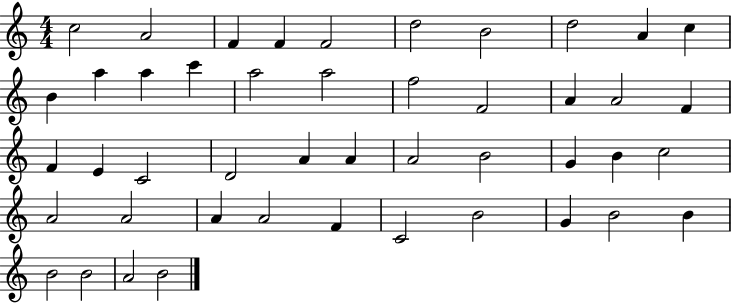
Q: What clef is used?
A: treble